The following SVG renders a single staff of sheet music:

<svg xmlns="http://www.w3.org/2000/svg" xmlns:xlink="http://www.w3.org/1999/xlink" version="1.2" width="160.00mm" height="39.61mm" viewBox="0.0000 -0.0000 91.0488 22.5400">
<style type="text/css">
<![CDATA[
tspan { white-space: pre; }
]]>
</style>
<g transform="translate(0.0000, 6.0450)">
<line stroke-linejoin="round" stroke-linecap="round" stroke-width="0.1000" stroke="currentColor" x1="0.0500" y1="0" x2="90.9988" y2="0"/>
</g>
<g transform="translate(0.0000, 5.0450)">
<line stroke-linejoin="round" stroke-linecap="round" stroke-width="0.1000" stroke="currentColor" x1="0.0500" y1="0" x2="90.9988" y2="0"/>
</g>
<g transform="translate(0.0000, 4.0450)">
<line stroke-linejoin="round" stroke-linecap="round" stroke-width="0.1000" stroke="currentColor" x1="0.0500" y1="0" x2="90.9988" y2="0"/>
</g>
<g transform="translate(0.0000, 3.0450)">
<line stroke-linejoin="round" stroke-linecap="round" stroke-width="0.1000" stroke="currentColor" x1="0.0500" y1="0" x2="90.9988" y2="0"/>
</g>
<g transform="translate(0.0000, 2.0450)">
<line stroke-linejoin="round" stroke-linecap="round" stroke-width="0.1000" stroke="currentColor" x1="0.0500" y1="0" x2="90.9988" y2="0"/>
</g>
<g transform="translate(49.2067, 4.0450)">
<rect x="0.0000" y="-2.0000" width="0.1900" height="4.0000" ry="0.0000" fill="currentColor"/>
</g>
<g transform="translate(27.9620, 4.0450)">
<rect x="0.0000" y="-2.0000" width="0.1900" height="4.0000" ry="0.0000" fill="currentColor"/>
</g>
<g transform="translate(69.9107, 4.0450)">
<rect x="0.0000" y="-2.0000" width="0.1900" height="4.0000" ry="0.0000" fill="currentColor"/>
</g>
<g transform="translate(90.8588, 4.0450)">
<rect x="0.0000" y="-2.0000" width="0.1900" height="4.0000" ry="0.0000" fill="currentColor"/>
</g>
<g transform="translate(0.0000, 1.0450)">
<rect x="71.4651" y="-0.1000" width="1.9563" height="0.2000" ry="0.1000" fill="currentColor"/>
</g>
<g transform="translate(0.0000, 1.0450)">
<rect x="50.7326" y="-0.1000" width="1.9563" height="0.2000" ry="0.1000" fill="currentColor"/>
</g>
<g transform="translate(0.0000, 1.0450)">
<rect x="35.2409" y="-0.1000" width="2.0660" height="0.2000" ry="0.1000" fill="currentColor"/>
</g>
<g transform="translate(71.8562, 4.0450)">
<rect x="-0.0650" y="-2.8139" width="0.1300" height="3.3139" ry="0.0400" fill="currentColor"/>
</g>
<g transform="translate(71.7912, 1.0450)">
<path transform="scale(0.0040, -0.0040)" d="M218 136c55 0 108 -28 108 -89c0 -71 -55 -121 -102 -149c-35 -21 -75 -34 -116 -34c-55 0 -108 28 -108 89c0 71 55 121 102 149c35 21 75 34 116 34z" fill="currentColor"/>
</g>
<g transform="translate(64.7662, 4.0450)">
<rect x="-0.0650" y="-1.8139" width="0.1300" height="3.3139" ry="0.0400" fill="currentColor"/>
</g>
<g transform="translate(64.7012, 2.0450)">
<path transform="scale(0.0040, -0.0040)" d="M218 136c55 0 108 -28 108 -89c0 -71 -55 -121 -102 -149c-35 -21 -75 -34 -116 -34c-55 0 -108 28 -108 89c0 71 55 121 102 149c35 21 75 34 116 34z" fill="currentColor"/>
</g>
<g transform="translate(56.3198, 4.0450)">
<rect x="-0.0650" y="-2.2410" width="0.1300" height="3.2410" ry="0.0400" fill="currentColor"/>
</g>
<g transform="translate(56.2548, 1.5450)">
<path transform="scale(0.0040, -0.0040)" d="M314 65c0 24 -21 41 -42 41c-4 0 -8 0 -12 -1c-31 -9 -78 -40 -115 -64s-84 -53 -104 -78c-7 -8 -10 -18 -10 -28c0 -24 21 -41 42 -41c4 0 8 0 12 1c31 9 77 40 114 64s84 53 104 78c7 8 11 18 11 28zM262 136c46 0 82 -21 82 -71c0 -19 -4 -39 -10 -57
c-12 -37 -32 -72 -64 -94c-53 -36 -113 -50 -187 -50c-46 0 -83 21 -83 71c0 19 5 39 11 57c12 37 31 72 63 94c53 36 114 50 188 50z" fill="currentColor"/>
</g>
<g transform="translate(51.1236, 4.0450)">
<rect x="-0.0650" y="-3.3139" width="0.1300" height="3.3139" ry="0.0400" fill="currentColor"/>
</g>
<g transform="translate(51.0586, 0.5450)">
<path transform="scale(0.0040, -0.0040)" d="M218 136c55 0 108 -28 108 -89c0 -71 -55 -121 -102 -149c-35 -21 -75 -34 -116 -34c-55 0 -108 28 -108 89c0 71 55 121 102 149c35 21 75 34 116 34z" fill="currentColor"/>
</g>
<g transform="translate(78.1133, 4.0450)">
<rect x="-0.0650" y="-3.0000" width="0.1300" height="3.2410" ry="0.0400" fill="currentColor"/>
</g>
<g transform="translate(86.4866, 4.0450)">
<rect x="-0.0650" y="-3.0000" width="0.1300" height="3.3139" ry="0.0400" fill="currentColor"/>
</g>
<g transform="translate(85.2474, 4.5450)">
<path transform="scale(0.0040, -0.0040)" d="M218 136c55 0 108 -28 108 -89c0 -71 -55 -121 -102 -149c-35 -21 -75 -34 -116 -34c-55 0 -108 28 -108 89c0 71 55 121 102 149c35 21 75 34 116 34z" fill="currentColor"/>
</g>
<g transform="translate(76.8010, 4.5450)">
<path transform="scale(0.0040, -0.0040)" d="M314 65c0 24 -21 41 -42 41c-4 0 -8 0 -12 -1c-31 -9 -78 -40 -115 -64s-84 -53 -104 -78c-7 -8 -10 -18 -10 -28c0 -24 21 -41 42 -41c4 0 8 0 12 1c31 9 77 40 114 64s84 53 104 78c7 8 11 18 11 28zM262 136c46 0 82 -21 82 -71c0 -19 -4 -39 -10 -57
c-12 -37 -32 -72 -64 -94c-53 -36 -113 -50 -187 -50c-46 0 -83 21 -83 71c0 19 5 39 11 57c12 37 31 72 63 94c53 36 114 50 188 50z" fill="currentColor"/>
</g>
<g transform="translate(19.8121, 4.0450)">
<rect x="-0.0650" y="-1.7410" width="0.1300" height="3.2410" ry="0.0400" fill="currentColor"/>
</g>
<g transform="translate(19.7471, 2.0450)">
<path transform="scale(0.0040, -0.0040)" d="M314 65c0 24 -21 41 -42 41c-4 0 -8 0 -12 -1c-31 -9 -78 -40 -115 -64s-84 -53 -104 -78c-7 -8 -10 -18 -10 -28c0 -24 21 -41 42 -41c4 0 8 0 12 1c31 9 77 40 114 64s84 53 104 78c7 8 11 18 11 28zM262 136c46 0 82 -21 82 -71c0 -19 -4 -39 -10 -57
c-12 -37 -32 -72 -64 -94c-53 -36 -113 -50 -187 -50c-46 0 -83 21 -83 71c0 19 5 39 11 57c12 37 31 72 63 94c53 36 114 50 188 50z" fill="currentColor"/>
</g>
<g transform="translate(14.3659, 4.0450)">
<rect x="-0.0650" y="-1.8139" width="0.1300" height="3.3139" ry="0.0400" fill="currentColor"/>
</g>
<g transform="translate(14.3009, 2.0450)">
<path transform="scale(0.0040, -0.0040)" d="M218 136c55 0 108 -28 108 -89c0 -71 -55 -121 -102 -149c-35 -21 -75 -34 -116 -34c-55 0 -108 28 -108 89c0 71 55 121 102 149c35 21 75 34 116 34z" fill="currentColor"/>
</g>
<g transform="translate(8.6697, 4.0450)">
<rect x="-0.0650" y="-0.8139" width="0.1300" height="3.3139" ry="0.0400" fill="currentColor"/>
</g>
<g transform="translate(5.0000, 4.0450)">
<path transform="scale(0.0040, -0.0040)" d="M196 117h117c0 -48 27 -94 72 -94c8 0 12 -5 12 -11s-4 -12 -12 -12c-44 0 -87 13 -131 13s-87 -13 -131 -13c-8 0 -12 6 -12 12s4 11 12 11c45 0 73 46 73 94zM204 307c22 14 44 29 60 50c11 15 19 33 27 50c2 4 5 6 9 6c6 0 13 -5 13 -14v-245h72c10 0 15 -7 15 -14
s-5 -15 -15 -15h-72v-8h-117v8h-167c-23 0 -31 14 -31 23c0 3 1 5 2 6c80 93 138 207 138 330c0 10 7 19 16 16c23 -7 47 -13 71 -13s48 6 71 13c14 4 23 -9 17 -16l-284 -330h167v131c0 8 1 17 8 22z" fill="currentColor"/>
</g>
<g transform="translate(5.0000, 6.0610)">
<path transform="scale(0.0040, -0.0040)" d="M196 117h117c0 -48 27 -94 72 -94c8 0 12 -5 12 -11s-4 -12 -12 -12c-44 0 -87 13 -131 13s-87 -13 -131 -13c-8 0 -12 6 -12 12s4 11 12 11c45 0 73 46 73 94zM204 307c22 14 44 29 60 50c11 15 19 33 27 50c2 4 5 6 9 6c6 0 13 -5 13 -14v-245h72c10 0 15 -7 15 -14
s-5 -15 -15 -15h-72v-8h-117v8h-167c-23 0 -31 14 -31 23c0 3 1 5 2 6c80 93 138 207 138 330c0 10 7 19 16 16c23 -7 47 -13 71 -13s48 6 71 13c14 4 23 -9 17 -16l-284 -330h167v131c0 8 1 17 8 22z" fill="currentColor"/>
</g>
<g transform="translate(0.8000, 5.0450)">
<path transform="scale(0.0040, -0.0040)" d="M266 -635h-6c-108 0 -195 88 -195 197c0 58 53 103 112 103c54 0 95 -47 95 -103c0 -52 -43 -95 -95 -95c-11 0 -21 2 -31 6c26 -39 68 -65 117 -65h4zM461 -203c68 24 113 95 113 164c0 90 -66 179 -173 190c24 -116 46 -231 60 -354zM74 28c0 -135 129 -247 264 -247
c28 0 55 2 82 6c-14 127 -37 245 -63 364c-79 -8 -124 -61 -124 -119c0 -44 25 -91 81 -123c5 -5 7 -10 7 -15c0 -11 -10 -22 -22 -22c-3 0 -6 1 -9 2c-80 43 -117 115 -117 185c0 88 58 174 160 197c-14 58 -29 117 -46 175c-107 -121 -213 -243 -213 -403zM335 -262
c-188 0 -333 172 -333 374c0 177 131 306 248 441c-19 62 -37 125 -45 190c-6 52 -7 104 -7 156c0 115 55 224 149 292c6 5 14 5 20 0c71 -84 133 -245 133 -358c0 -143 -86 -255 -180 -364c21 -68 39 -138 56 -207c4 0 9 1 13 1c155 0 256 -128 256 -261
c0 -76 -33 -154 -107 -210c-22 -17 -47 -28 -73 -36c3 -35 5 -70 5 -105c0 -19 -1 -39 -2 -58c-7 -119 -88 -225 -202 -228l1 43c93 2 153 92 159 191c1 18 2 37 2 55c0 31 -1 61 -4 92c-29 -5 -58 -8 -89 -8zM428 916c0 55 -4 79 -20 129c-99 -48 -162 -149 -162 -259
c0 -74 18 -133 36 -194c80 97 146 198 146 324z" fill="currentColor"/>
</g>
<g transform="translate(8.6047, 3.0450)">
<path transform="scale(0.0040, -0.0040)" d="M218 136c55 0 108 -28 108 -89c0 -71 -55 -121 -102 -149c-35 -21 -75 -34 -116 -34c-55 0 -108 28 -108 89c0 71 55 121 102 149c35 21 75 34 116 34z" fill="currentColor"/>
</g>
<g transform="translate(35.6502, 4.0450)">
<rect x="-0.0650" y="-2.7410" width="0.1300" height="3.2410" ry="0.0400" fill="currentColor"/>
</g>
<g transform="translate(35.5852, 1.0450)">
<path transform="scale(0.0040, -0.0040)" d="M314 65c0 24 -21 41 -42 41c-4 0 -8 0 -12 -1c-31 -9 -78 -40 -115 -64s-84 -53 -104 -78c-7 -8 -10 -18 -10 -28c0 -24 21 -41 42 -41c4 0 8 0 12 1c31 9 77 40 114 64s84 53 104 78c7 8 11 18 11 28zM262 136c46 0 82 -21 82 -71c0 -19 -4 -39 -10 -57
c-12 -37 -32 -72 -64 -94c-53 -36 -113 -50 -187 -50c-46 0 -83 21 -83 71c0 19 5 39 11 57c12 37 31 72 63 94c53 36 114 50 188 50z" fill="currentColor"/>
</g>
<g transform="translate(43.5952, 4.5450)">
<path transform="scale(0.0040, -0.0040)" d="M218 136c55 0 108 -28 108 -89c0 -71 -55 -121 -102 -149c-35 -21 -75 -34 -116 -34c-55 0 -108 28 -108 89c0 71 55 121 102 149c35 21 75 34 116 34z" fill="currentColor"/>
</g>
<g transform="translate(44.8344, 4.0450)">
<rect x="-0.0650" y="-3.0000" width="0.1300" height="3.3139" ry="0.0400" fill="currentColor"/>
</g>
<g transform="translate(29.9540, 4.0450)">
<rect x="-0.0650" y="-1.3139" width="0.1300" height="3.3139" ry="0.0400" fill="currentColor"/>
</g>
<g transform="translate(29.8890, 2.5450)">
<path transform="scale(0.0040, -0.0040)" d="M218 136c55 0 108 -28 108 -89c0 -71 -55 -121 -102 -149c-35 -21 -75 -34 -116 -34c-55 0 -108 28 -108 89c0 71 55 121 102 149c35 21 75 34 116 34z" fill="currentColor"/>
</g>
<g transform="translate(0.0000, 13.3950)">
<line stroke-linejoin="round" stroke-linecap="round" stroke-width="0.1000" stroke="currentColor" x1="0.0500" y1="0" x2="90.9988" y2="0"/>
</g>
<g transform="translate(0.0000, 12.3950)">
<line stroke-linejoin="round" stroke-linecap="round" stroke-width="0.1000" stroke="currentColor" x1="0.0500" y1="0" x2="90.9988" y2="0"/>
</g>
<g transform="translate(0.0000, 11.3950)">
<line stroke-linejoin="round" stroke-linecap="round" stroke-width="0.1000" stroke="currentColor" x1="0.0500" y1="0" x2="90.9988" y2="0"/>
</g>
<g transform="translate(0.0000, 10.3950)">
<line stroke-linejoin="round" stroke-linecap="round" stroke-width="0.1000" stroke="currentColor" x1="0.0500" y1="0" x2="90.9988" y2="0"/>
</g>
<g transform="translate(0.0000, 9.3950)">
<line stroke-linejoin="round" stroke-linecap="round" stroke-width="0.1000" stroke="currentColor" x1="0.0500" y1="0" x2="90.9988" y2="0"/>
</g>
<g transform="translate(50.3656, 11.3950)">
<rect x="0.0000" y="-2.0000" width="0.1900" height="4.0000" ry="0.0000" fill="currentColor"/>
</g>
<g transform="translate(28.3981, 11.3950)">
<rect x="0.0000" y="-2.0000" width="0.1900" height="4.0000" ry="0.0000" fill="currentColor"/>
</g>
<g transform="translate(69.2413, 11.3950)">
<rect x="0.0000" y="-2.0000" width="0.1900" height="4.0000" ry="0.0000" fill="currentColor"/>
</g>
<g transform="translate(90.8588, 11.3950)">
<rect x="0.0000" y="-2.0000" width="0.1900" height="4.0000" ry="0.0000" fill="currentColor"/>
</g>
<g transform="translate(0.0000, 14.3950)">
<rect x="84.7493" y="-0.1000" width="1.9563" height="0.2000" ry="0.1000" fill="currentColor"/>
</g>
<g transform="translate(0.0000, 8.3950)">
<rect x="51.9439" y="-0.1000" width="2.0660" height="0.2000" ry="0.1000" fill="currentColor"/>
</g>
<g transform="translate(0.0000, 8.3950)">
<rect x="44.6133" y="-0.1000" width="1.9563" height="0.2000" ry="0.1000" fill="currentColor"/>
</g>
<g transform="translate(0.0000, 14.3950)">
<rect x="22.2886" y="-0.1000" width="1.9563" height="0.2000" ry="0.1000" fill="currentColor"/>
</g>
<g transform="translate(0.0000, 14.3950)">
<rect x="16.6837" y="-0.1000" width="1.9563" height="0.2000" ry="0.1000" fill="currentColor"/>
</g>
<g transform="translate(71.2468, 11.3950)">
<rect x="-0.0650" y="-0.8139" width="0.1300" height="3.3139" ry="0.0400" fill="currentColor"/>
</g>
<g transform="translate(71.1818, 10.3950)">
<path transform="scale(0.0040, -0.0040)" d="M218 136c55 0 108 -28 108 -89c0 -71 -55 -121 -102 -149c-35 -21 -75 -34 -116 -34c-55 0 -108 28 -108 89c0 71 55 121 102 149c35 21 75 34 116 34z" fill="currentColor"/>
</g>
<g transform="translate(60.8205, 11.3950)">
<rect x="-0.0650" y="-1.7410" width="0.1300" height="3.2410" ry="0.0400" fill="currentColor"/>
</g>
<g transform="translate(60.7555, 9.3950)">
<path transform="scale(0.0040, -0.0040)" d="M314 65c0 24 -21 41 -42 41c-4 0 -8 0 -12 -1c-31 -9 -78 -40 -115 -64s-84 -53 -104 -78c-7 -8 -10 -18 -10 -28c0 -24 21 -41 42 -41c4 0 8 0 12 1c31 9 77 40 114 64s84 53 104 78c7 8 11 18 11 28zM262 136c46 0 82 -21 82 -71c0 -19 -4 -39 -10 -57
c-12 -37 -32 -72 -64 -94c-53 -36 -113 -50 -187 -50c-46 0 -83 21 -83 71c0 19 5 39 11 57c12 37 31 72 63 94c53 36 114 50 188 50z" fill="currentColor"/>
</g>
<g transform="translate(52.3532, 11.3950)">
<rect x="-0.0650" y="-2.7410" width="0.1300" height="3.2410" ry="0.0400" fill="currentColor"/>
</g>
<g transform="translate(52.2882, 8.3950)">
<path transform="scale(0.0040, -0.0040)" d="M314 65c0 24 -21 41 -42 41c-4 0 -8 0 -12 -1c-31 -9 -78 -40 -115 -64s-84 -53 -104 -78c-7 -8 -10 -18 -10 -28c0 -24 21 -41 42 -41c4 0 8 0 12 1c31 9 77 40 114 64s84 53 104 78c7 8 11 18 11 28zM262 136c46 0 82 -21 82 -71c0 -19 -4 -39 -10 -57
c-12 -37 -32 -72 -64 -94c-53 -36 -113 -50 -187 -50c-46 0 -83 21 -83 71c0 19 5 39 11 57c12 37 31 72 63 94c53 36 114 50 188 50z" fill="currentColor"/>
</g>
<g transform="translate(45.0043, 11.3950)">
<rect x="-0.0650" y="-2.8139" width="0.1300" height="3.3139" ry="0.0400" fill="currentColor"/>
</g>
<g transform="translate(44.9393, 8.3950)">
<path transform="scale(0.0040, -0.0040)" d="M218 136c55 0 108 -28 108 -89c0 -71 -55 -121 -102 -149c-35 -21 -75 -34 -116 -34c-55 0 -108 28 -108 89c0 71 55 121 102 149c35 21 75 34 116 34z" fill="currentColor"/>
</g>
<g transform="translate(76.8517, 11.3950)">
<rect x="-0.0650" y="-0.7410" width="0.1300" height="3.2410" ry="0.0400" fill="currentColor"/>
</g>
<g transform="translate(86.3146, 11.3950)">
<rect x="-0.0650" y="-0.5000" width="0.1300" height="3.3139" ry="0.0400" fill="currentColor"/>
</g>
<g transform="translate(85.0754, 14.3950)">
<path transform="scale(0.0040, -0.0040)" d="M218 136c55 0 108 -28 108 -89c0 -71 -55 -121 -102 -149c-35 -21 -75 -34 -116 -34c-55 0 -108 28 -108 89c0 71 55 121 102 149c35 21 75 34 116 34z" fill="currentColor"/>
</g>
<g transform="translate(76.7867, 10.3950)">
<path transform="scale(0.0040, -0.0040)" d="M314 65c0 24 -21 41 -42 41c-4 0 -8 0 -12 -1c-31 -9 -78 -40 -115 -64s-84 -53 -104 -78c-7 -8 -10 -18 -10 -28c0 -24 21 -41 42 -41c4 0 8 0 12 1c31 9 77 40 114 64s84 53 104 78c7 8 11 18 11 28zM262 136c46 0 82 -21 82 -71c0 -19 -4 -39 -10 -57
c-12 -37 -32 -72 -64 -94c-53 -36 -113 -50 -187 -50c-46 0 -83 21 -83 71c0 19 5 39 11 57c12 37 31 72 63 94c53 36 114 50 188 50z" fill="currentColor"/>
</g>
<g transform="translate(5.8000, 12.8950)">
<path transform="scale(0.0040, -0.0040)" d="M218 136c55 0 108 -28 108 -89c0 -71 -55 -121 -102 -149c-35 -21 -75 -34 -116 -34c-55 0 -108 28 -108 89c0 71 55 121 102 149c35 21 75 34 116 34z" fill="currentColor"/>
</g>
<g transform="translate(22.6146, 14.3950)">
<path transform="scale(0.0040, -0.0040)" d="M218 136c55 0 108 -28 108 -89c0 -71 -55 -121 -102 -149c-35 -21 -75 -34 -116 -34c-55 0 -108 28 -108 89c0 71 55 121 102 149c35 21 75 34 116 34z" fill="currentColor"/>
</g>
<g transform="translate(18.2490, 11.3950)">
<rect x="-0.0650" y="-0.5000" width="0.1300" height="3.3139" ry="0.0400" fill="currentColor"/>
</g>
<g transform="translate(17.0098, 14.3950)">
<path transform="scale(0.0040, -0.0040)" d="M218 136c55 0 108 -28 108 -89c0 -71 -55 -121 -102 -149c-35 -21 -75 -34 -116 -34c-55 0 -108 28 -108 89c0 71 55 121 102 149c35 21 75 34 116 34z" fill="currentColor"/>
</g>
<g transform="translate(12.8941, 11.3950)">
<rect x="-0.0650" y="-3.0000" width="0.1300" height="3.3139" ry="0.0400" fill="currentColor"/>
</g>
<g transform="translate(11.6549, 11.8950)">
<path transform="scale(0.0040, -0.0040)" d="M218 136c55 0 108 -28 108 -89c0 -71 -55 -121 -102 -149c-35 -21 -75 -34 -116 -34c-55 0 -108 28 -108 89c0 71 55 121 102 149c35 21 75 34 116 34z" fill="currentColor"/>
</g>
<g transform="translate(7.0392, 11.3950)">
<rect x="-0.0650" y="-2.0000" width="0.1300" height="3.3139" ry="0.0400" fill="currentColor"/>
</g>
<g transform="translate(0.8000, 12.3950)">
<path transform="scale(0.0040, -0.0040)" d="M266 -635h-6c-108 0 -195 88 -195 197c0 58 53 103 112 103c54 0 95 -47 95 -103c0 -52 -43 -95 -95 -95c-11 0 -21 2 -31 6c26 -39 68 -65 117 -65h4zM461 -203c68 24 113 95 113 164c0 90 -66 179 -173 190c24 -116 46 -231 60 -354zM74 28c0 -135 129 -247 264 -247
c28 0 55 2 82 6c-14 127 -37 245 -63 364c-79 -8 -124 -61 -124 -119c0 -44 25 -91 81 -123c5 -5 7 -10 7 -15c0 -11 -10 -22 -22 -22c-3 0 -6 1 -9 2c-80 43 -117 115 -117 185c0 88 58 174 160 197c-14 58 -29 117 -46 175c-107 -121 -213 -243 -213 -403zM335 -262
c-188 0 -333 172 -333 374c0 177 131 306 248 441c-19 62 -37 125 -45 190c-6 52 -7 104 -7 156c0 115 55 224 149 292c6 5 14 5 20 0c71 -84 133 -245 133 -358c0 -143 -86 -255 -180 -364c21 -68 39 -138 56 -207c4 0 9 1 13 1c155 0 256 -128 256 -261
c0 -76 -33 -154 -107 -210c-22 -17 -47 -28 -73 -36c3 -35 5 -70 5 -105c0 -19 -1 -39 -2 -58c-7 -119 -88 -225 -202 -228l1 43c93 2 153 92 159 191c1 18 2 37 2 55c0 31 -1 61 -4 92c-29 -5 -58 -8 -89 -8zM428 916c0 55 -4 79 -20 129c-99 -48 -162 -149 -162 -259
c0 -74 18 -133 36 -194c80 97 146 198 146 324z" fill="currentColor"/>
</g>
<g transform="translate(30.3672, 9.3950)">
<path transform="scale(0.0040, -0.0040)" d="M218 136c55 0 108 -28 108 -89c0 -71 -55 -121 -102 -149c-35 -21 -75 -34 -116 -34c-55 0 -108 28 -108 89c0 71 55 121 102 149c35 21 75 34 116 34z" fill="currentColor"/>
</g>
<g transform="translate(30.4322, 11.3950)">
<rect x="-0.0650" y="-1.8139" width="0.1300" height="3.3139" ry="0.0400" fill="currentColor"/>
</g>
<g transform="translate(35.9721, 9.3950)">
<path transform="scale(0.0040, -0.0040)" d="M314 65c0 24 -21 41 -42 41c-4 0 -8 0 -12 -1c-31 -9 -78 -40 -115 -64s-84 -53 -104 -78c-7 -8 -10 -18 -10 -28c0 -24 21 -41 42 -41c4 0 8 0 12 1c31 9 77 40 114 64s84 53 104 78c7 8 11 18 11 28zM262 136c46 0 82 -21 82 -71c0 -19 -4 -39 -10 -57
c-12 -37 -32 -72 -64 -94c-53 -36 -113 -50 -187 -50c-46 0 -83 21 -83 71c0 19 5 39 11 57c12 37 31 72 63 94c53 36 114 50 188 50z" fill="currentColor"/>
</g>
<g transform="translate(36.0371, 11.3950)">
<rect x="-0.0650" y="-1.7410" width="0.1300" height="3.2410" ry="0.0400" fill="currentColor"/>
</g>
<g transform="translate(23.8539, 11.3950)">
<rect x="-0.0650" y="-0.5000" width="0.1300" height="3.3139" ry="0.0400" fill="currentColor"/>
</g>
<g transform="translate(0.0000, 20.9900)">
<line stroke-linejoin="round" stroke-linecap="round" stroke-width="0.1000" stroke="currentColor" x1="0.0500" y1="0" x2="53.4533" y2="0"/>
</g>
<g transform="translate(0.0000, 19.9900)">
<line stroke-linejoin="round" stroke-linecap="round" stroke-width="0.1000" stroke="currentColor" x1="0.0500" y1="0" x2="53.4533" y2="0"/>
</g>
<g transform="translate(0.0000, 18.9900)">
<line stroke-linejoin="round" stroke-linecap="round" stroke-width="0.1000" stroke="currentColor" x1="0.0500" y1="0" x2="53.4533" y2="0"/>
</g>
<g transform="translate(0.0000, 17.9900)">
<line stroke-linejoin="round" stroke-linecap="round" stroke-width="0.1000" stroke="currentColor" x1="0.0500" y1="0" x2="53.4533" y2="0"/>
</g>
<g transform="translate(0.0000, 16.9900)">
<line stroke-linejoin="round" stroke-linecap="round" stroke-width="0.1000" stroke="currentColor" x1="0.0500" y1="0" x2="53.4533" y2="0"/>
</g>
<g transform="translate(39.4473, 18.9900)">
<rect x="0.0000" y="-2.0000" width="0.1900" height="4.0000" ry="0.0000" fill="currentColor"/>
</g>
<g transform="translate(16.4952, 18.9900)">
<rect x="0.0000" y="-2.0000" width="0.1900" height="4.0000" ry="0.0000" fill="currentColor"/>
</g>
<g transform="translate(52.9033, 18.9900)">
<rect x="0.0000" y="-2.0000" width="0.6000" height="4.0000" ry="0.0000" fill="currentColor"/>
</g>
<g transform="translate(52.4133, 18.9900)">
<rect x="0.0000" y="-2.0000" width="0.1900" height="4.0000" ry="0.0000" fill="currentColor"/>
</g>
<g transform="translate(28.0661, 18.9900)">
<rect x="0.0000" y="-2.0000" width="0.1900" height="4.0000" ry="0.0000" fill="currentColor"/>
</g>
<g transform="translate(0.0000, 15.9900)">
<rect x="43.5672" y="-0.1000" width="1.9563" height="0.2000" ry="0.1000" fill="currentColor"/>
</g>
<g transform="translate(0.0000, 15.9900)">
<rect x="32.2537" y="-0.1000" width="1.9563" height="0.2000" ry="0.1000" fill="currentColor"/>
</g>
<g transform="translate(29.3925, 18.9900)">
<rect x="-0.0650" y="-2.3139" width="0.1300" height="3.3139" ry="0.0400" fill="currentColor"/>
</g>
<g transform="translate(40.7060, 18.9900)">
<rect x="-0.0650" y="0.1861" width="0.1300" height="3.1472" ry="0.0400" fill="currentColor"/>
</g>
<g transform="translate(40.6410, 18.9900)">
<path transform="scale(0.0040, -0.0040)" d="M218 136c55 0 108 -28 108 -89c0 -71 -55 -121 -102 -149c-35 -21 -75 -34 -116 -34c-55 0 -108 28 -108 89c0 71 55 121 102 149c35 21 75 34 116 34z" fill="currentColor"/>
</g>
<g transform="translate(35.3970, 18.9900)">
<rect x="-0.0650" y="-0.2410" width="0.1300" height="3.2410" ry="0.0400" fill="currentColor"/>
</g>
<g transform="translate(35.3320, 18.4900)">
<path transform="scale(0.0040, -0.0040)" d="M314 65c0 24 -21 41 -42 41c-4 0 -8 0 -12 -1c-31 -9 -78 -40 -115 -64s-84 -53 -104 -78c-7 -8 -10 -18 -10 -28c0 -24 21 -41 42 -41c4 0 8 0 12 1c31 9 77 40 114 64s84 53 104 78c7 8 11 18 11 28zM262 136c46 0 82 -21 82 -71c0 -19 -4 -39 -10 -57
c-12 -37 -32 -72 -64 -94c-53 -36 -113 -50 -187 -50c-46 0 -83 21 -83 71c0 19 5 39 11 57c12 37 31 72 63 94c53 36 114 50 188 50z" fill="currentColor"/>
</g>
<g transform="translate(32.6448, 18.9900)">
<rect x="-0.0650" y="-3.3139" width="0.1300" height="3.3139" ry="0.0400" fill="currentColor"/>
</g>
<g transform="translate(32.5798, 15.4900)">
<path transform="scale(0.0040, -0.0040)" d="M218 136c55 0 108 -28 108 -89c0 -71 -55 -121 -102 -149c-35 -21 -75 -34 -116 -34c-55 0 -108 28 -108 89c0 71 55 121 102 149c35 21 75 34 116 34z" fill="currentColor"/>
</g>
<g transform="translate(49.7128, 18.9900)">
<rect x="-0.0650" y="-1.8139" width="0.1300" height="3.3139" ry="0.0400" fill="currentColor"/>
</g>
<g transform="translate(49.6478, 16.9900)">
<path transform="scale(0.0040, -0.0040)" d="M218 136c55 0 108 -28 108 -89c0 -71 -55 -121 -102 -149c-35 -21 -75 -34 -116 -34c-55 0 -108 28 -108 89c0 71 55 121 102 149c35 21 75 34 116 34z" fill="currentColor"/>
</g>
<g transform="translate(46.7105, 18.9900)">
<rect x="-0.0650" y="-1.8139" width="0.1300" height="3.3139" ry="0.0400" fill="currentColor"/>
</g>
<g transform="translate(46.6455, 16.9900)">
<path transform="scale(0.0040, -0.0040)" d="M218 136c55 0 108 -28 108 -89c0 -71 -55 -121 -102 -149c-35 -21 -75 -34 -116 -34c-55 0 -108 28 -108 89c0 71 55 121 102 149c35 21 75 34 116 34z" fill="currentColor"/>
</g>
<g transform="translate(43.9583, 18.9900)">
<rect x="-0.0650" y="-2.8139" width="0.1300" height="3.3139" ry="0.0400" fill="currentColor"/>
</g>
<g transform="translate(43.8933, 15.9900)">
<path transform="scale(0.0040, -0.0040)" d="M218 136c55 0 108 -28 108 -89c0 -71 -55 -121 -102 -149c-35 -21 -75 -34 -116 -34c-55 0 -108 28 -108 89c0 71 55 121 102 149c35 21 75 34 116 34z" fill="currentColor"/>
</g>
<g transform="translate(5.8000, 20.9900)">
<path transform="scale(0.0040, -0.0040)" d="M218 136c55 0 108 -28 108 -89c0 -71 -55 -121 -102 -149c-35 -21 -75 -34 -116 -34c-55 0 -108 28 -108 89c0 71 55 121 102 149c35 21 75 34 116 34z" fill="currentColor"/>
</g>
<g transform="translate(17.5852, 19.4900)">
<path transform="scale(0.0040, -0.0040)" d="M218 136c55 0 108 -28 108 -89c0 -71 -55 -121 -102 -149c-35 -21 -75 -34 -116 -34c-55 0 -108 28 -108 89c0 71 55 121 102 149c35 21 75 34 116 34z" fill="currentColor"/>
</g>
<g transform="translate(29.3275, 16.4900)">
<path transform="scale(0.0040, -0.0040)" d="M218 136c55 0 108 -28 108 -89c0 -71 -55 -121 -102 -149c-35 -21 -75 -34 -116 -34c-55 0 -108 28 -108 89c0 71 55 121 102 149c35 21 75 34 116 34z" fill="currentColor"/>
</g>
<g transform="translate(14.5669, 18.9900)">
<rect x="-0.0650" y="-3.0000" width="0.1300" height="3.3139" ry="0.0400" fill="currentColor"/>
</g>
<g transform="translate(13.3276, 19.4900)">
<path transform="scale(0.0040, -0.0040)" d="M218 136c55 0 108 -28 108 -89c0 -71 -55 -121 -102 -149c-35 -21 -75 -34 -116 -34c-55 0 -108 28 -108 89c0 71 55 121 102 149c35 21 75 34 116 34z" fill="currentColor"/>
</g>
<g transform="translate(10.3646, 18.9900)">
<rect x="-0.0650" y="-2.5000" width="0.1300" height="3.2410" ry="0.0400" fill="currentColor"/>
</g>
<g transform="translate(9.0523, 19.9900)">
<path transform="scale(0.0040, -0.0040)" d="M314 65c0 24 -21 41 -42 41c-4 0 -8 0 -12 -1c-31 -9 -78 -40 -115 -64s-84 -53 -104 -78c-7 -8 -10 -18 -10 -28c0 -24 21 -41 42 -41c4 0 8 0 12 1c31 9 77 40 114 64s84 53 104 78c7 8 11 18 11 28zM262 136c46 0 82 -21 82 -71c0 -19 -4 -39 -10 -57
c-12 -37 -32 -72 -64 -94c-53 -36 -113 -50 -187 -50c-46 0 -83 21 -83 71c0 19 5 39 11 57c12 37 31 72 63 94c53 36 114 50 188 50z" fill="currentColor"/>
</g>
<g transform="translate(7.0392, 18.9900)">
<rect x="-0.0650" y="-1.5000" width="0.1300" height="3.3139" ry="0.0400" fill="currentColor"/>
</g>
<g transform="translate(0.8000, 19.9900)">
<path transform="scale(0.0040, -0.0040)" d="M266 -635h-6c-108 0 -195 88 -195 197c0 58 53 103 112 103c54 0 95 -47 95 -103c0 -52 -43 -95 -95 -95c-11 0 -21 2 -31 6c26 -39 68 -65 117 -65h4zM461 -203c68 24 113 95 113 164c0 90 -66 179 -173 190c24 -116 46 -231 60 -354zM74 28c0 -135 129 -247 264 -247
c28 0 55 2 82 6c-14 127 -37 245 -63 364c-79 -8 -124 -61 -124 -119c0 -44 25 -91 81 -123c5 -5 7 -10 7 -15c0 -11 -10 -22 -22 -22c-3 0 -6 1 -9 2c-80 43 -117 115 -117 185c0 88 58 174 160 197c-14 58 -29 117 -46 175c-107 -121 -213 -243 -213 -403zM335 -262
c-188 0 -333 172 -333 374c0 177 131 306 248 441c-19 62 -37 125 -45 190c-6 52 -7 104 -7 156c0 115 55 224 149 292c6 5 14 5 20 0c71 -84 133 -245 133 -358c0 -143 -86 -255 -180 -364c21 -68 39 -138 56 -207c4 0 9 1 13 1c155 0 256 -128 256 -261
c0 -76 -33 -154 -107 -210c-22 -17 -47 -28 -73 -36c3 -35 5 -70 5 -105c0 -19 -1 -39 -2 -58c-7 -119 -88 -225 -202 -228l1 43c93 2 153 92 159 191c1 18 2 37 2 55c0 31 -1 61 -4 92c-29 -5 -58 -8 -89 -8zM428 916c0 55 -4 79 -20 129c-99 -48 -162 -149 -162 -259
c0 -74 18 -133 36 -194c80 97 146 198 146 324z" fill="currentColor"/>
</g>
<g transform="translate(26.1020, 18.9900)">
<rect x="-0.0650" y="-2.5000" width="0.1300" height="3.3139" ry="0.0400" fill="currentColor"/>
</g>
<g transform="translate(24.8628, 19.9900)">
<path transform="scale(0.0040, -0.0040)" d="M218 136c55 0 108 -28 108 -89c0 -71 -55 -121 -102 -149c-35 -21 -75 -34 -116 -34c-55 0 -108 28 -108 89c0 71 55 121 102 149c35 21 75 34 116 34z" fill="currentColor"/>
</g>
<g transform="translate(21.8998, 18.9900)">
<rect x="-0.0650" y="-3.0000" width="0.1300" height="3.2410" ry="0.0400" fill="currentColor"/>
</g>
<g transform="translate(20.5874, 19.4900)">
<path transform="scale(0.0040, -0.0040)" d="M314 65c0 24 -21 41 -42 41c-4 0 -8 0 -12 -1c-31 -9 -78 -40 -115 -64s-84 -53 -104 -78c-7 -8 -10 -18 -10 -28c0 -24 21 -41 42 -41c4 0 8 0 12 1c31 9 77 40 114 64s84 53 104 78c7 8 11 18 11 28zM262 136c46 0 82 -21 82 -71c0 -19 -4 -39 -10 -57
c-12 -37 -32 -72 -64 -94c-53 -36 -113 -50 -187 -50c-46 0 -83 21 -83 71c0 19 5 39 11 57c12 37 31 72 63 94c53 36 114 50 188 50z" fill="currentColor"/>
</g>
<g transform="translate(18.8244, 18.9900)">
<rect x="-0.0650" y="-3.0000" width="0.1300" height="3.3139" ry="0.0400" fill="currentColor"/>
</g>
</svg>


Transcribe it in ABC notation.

X:1
T:
M:4/4
L:1/8
K:C
d2 f2 f4 | e2 a4 A2 | b2 g4 f2 | a2 A4 A2 |
F2 A2 C2 C2 | f2 f4 a2 | a4 f4 | d2 d4 C2 |
E2 G4 A2 | A2 A4 G2 | g2 b2 c4 | B2 a2 f2 f2 |]